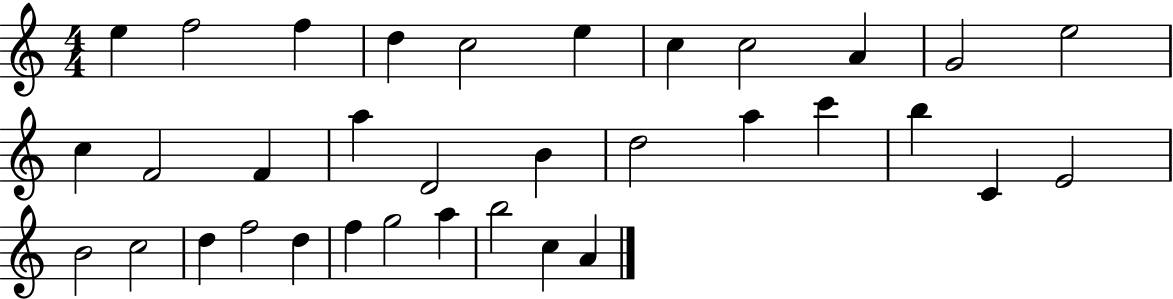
E5/q F5/h F5/q D5/q C5/h E5/q C5/q C5/h A4/q G4/h E5/h C5/q F4/h F4/q A5/q D4/h B4/q D5/h A5/q C6/q B5/q C4/q E4/h B4/h C5/h D5/q F5/h D5/q F5/q G5/h A5/q B5/h C5/q A4/q